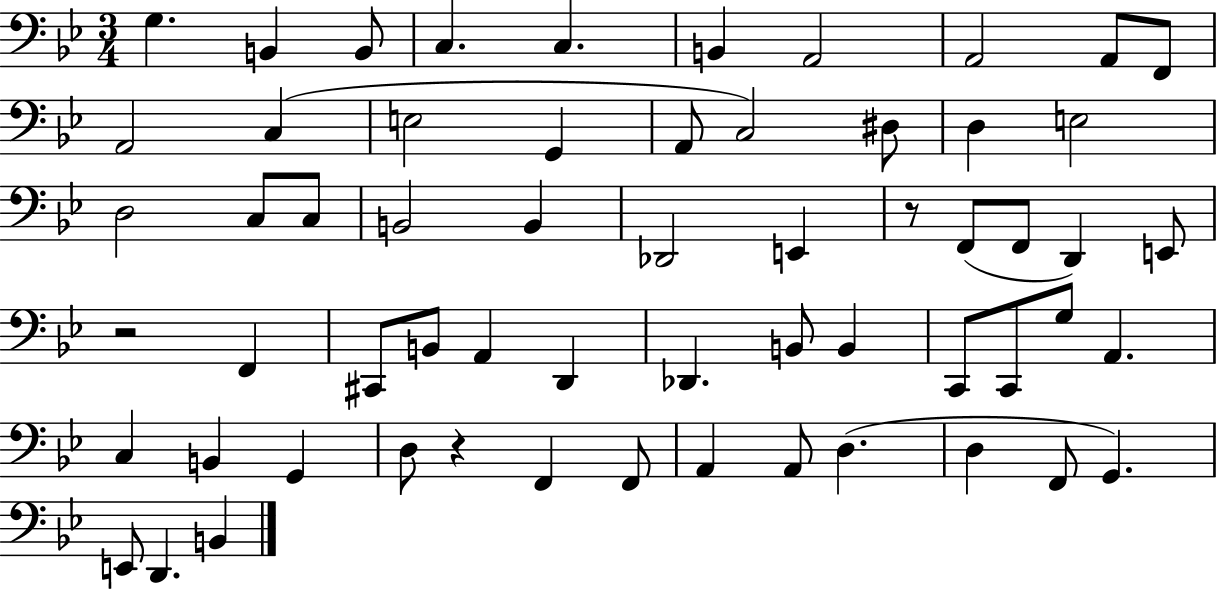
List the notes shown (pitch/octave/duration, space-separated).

G3/q. B2/q B2/e C3/q. C3/q. B2/q A2/h A2/h A2/e F2/e A2/h C3/q E3/h G2/q A2/e C3/h D#3/e D3/q E3/h D3/h C3/e C3/e B2/h B2/q Db2/h E2/q R/e F2/e F2/e D2/q E2/e R/h F2/q C#2/e B2/e A2/q D2/q Db2/q. B2/e B2/q C2/e C2/e G3/e A2/q. C3/q B2/q G2/q D3/e R/q F2/q F2/e A2/q A2/e D3/q. D3/q F2/e G2/q. E2/e D2/q. B2/q